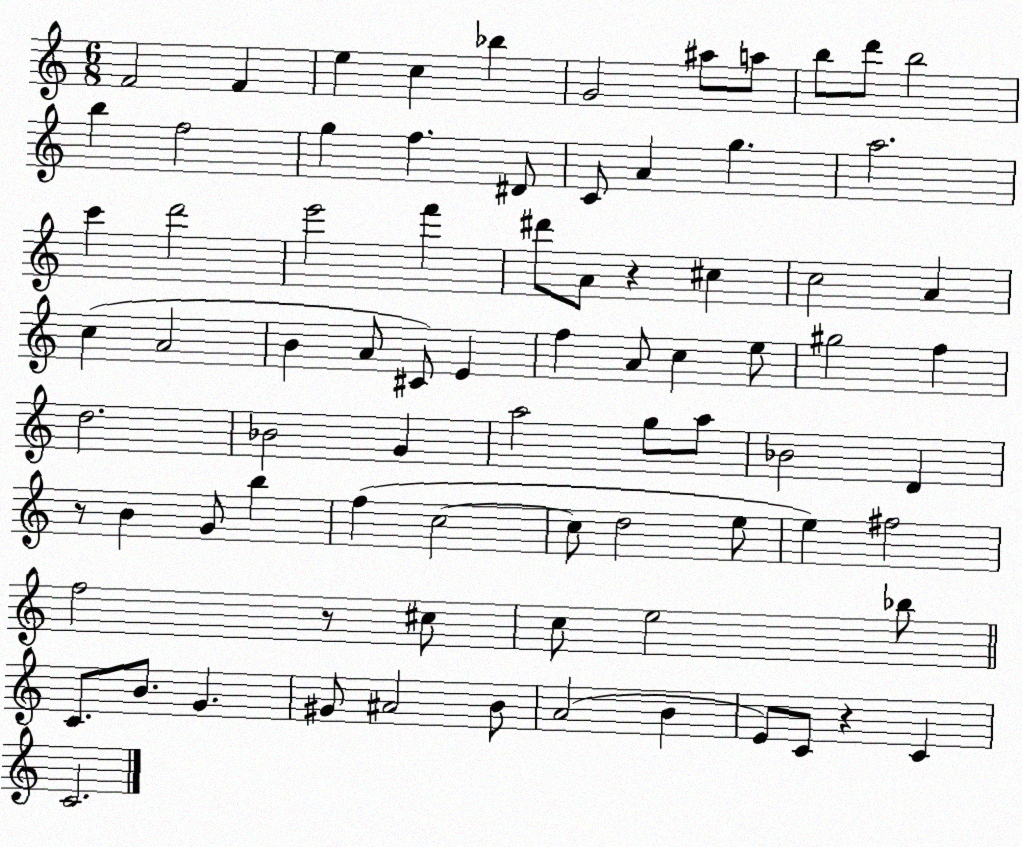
X:1
T:
M:6/8
L:1/8
K:C
F4 F2 | e2 c2 _b2 | G4 ^a =a | b d' b4 |
b2 f4 | g2 f3 ^D | C A2 g3 | a6 |
c'2 d'4 | e'4 f'2 | ^d' A z2 ^c2 | c4 A2 |
(c2 A4 | B2 A ^C) E2 | f2 A c2 e | ^g4 f2 |
d6 | _B4 G2 | a4 g a | _B4 D2 |
z B2 G b2 | (f2 c4- | c d4 e | e2) ^f4 |
f4 z ^c | c e4 _b ||
K:C
C3/2 B3/2 G3 | ^G ^A4 B | (A4 B2 | E) C z2 C2 |
C6 |]